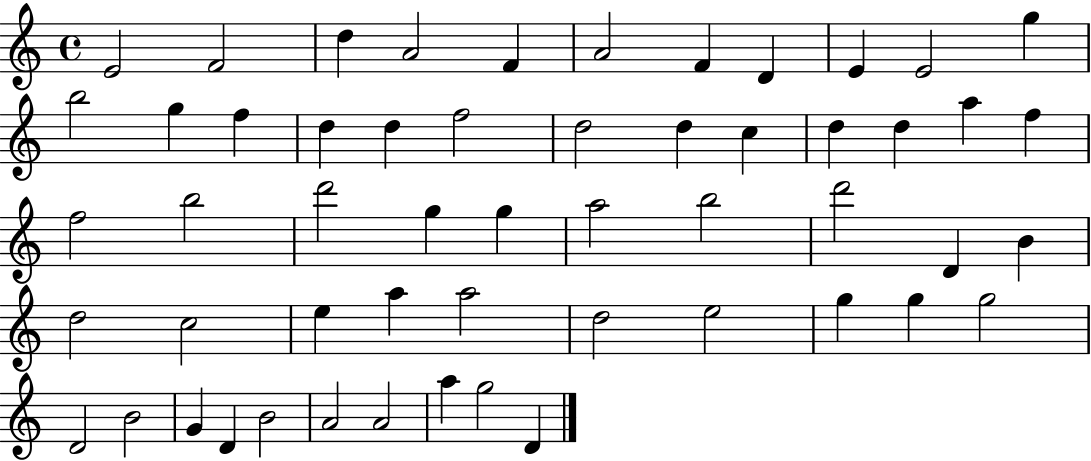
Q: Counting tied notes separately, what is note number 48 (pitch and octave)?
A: D4